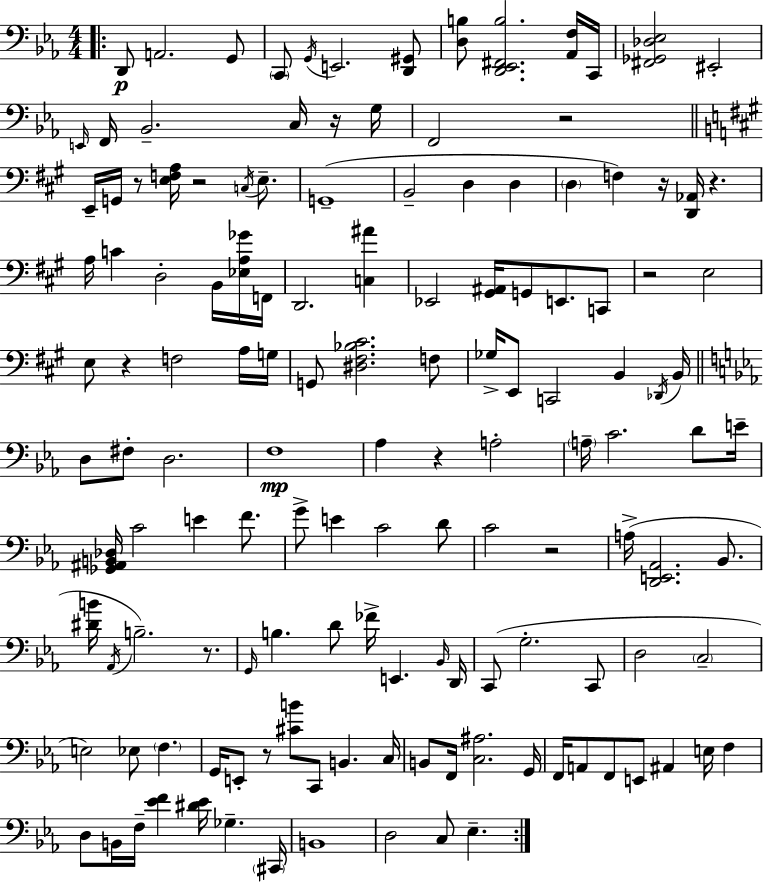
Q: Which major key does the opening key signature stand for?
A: Eb major